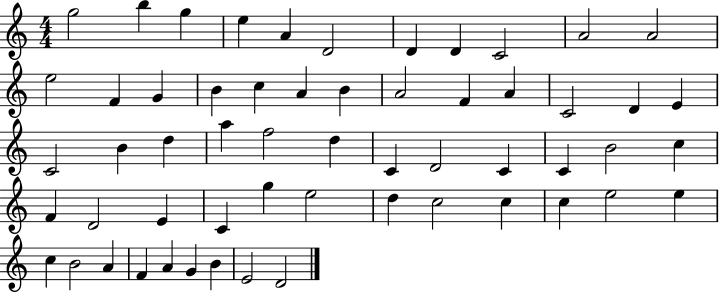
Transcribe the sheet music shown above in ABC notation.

X:1
T:
M:4/4
L:1/8
K:C
g4 b2 g2 | e2 A2 D4 | D2 D2 C4 | A4 A4 |
e4 F2 G2 | B2 c2 A2 B2 | A4 F2 A2 | C4 D2 E2 |
C4 B2 d2 | a2 f4 d2 | C2 D4 C2 | C2 B4 c2 |
F2 D4 E2 | C2 g2 e4 | d2 c4 c2 | c2 e4 e2 |
c2 B4 A2 | F2 A2 G2 B2 | E4 D4 |]